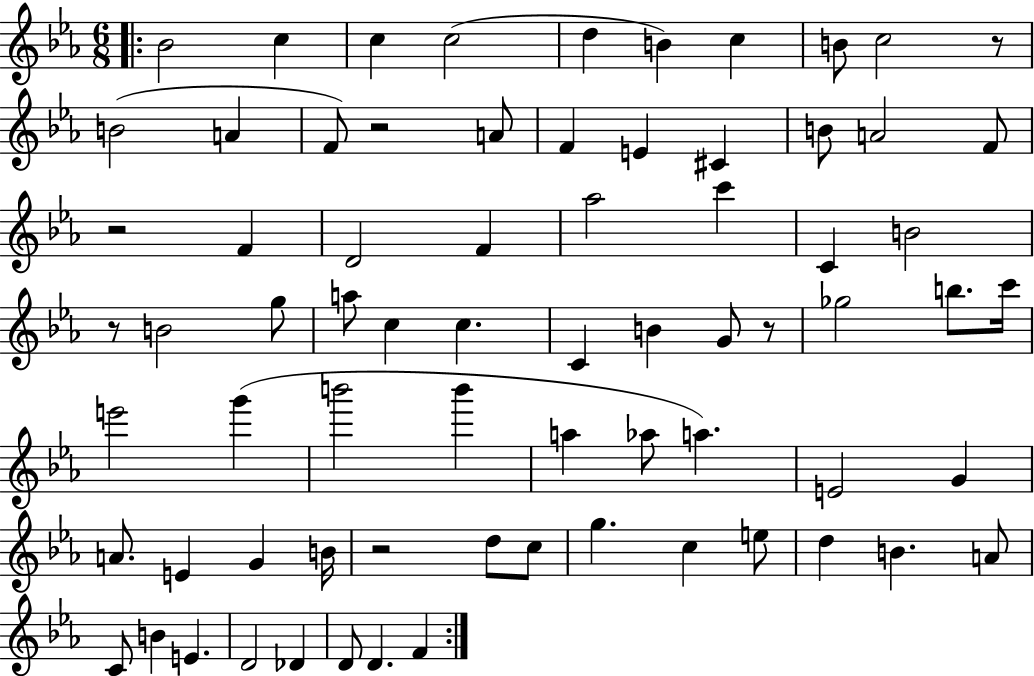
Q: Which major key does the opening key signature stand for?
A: Eb major